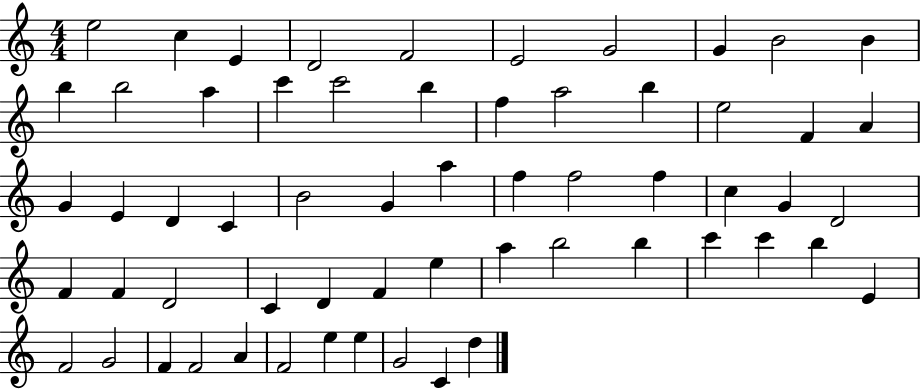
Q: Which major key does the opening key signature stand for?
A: C major